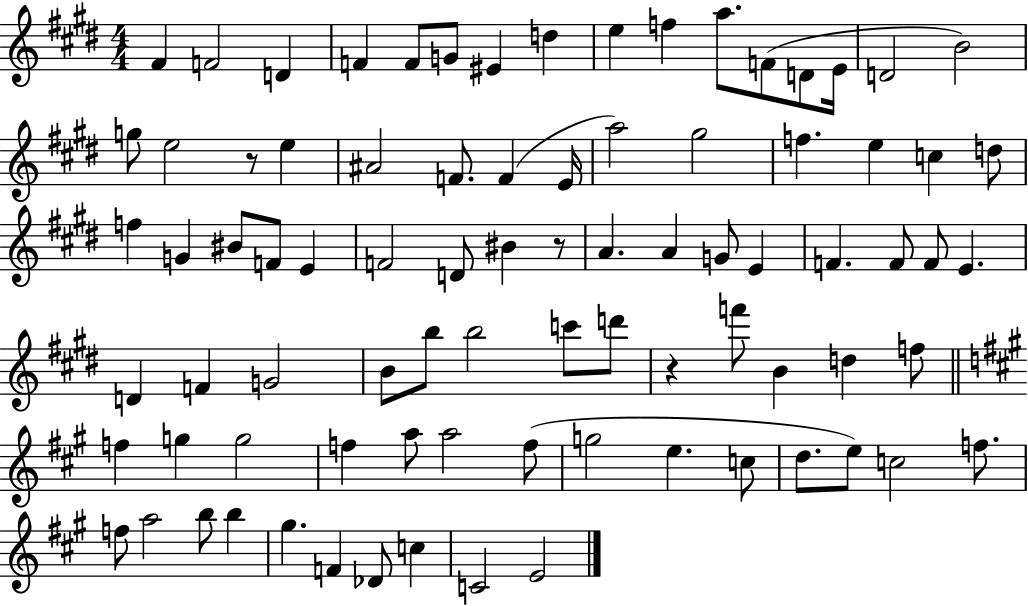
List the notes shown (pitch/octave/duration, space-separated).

F#4/q F4/h D4/q F4/q F4/e G4/e E#4/q D5/q E5/q F5/q A5/e. F4/e D4/e E4/s D4/h B4/h G5/e E5/h R/e E5/q A#4/h F4/e. F4/q E4/s A5/h G#5/h F5/q. E5/q C5/q D5/e F5/q G4/q B#4/e F4/e E4/q F4/h D4/e B#4/q R/e A4/q. A4/q G4/e E4/q F4/q. F4/e F4/e E4/q. D4/q F4/q G4/h B4/e B5/e B5/h C6/e D6/e R/q F6/e B4/q D5/q F5/e F5/q G5/q G5/h F5/q A5/e A5/h F5/e G5/h E5/q. C5/e D5/e. E5/e C5/h F5/e. F5/e A5/h B5/e B5/q G#5/q. F4/q Db4/e C5/q C4/h E4/h